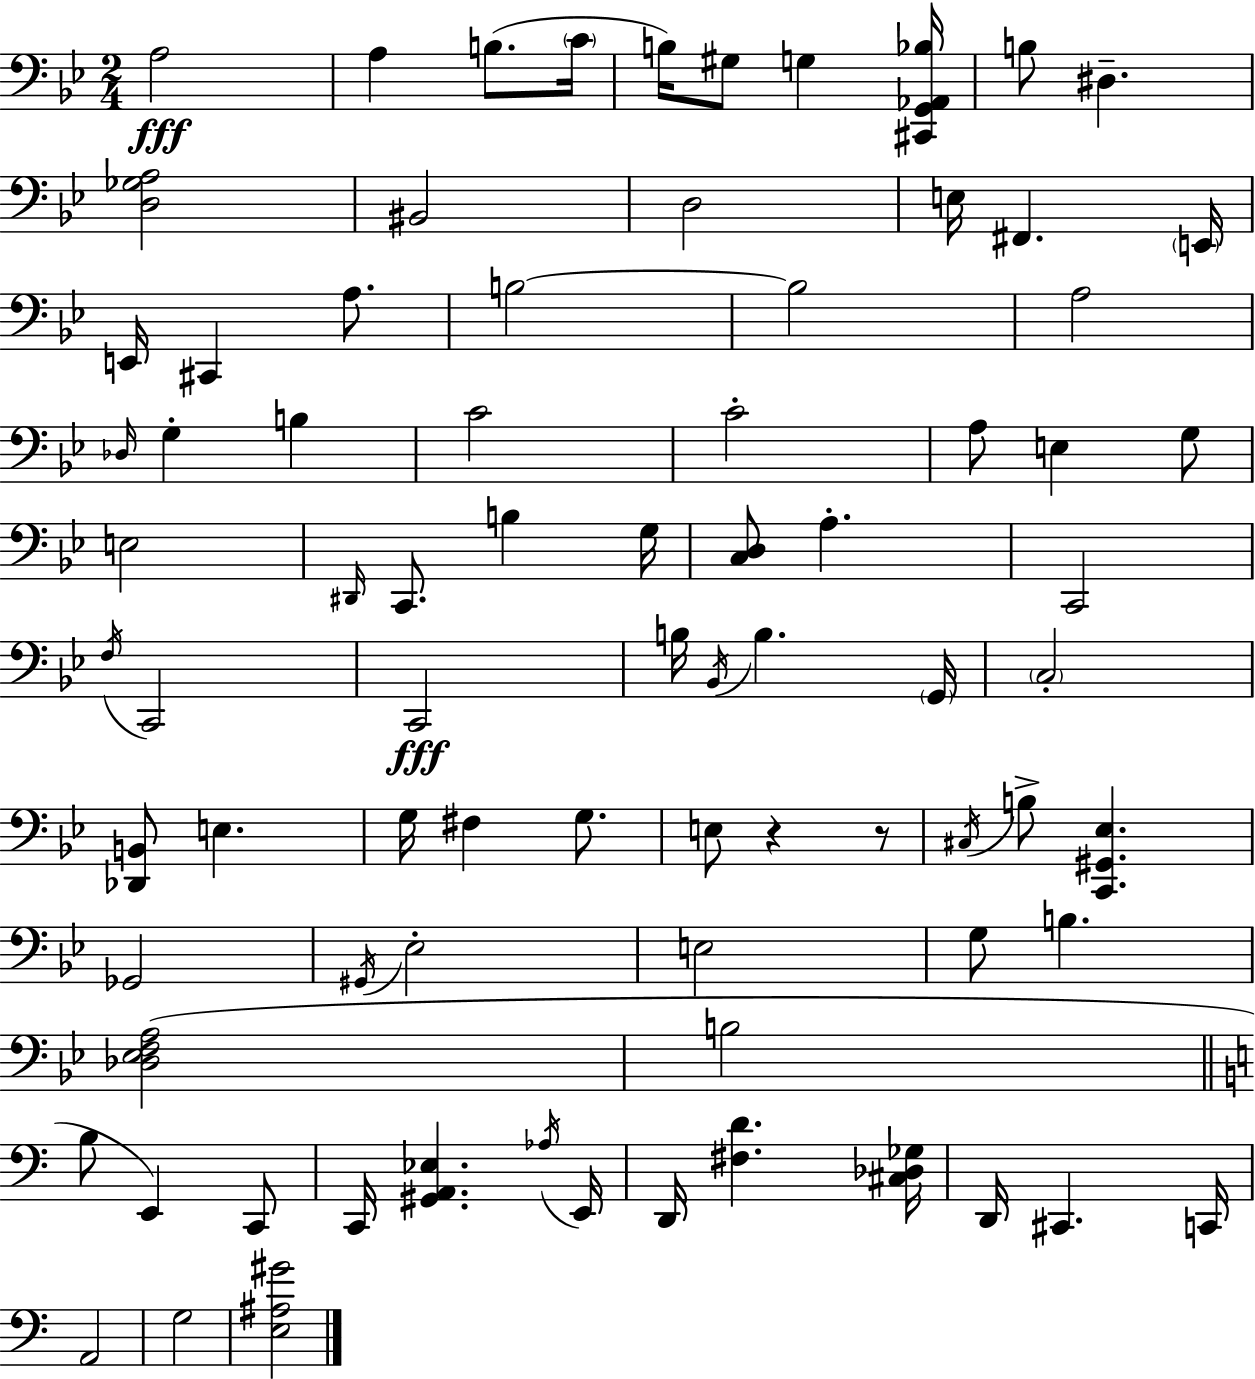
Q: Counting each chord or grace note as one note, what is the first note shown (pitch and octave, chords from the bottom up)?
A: A3